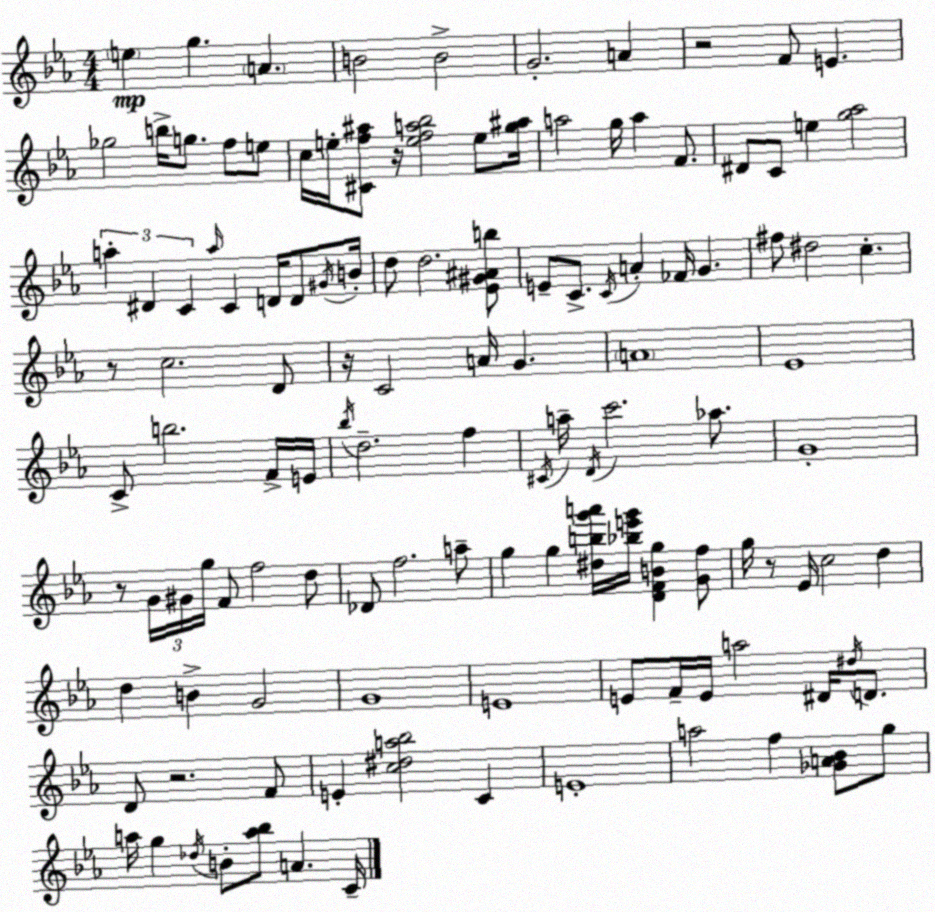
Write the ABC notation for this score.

X:1
T:
M:4/4
L:1/8
K:Eb
!mp!=e2 g3 =A3 | =B4 !accent!=B4 | .G6 =A2 | z4 F =E3 |
_g4 !accent!=b/2 =g3/2 f =e | c/2 .=e/2 [^Cf^a] z/2 [=ef=ab]4 =e [g^a]/2 | =a4 g/2 =a2 F3/2 | ^D C =e2 [ga]4 |
(3.=a2 ^D2 C2 {=a/2} C2 =D/2 =D {/^G/2} .=B/2 | d d6 [E^G^A=b] | !tenuto!=E !accent!C3/2 {/C/2} .=A2 _F/2 G3 | ^f ^d4 .c3 |
z c6 D | z/2 C4 =A/2 G3 | =A8 | E8 |
!accent!C =b6 !accent!F/2 =E/2 | {/b/2} !tenuto!d6 f2 | {/^C/2} !tenuto!=a/2 {/D/2} =c'6 _a3/2 | .G8 |
z (3G/2 ^G/2 =g/2 F f4 d | _D f6 !tenuto!=a | g2 g2 [^d=bg'=a']/2 [_b=e'g']/2 [=DF=Bg]2 [Gf] | g/2 z E/2 c4 d2 |
d2 !accent!=B2 G4 | G8 | =E8 | =E !tenuto!F/2 =E/2 =a4 ^D/2 {/^d/2} =D3/2 |
D z6 F | .=E2 [c^d=ab]4 C2 | .=E8 | =a4 f2 [_G=AB] =g |
=a/2 g2 {/_d/2} .=B [=a_b] =A3 !tenuto!C/2 |]